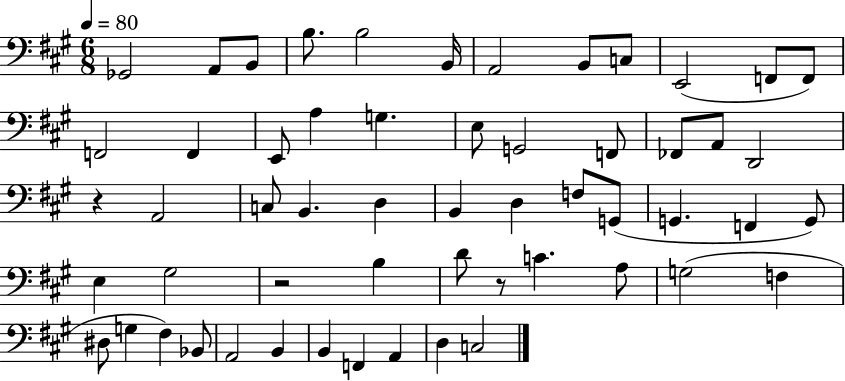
{
  \clef bass
  \numericTimeSignature
  \time 6/8
  \key a \major
  \tempo 4 = 80
  ges,2 a,8 b,8 | b8. b2 b,16 | a,2 b,8 c8 | e,2( f,8 f,8) | \break f,2 f,4 | e,8 a4 g4. | e8 g,2 f,8 | fes,8 a,8 d,2 | \break r4 a,2 | c8 b,4. d4 | b,4 d4 f8 g,8( | g,4. f,4 g,8) | \break e4 gis2 | r2 b4 | d'8 r8 c'4. a8 | g2( f4 | \break dis8 g4 fis4) bes,8 | a,2 b,4 | b,4 f,4 a,4 | d4 c2 | \break \bar "|."
}